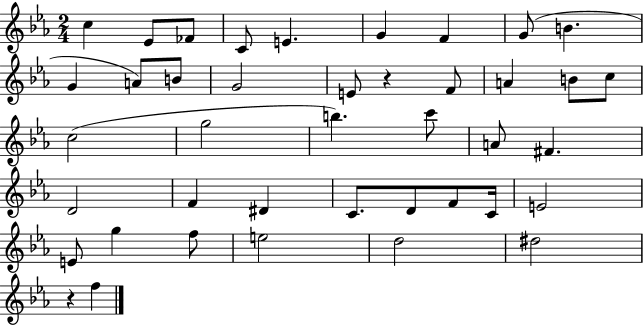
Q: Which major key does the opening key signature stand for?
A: Eb major